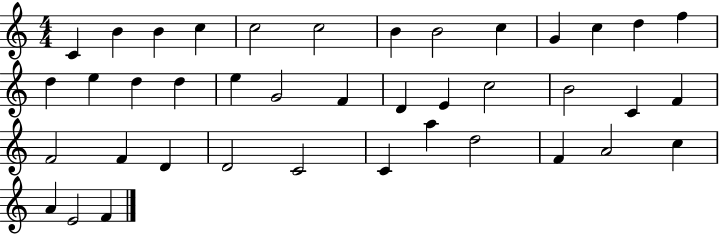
{
  \clef treble
  \numericTimeSignature
  \time 4/4
  \key c \major
  c'4 b'4 b'4 c''4 | c''2 c''2 | b'4 b'2 c''4 | g'4 c''4 d''4 f''4 | \break d''4 e''4 d''4 d''4 | e''4 g'2 f'4 | d'4 e'4 c''2 | b'2 c'4 f'4 | \break f'2 f'4 d'4 | d'2 c'2 | c'4 a''4 d''2 | f'4 a'2 c''4 | \break a'4 e'2 f'4 | \bar "|."
}